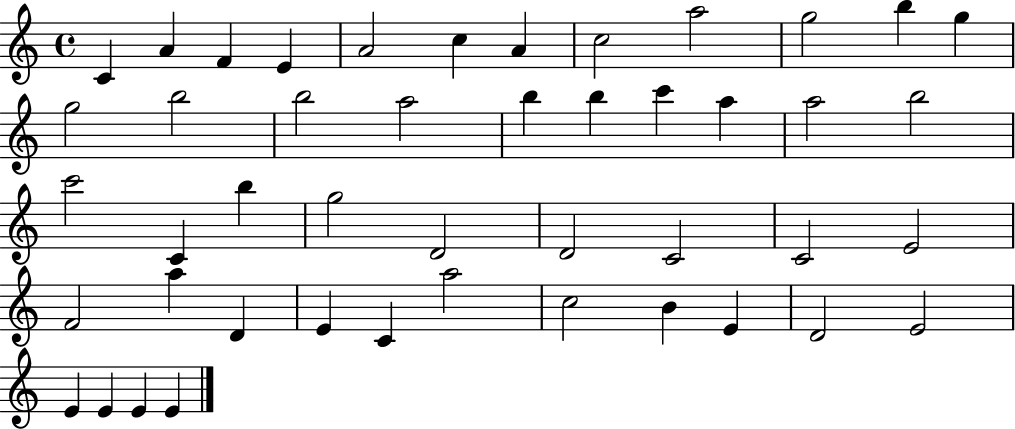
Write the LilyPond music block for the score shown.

{
  \clef treble
  \time 4/4
  \defaultTimeSignature
  \key c \major
  c'4 a'4 f'4 e'4 | a'2 c''4 a'4 | c''2 a''2 | g''2 b''4 g''4 | \break g''2 b''2 | b''2 a''2 | b''4 b''4 c'''4 a''4 | a''2 b''2 | \break c'''2 c'4 b''4 | g''2 d'2 | d'2 c'2 | c'2 e'2 | \break f'2 a''4 d'4 | e'4 c'4 a''2 | c''2 b'4 e'4 | d'2 e'2 | \break e'4 e'4 e'4 e'4 | \bar "|."
}